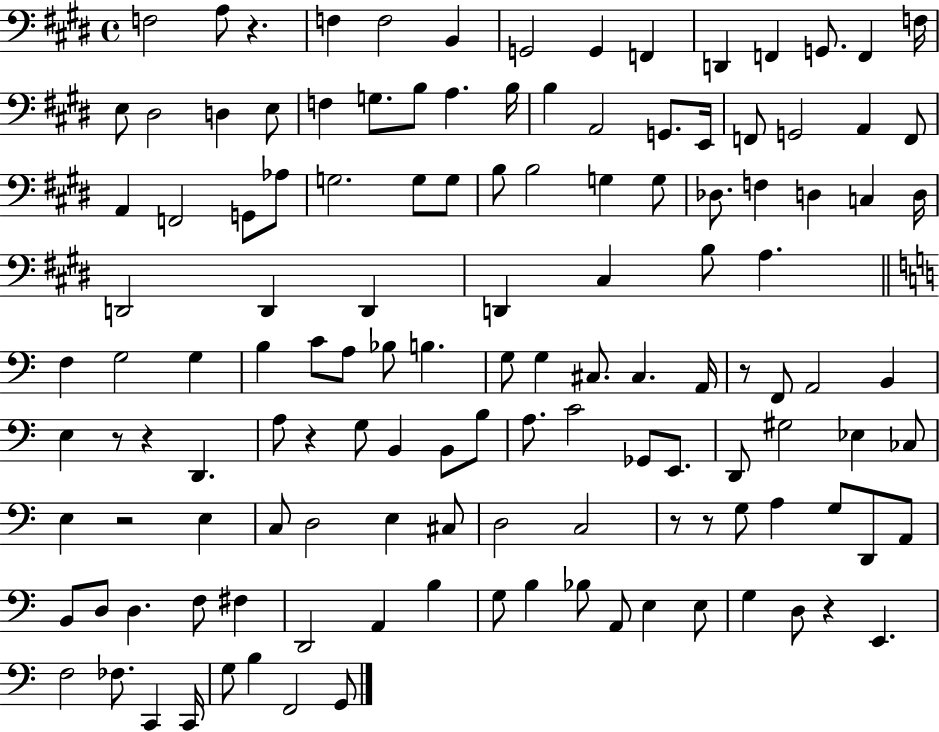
{
  \clef bass
  \time 4/4
  \defaultTimeSignature
  \key e \major
  f2 a8 r4. | f4 f2 b,4 | g,2 g,4 f,4 | d,4 f,4 g,8. f,4 f16 | \break e8 dis2 d4 e8 | f4 g8. b8 a4. b16 | b4 a,2 g,8. e,16 | f,8 g,2 a,4 f,8 | \break a,4 f,2 g,8 aes8 | g2. g8 g8 | b8 b2 g4 g8 | des8. f4 d4 c4 d16 | \break d,2 d,4 d,4 | d,4 cis4 b8 a4. | \bar "||" \break \key c \major f4 g2 g4 | b4 c'8 a8 bes8 b4. | g8 g4 cis8. cis4. a,16 | r8 f,8 a,2 b,4 | \break e4 r8 r4 d,4. | a8 r4 g8 b,4 b,8 b8 | a8. c'2 ges,8 e,8. | d,8 gis2 ees4 ces8 | \break e4 r2 e4 | c8 d2 e4 cis8 | d2 c2 | r8 r8 g8 a4 g8 d,8 a,8 | \break b,8 d8 d4. f8 fis4 | d,2 a,4 b4 | g8 b4 bes8 a,8 e4 e8 | g4 d8 r4 e,4. | \break f2 fes8. c,4 c,16 | g8 b4 f,2 g,8 | \bar "|."
}